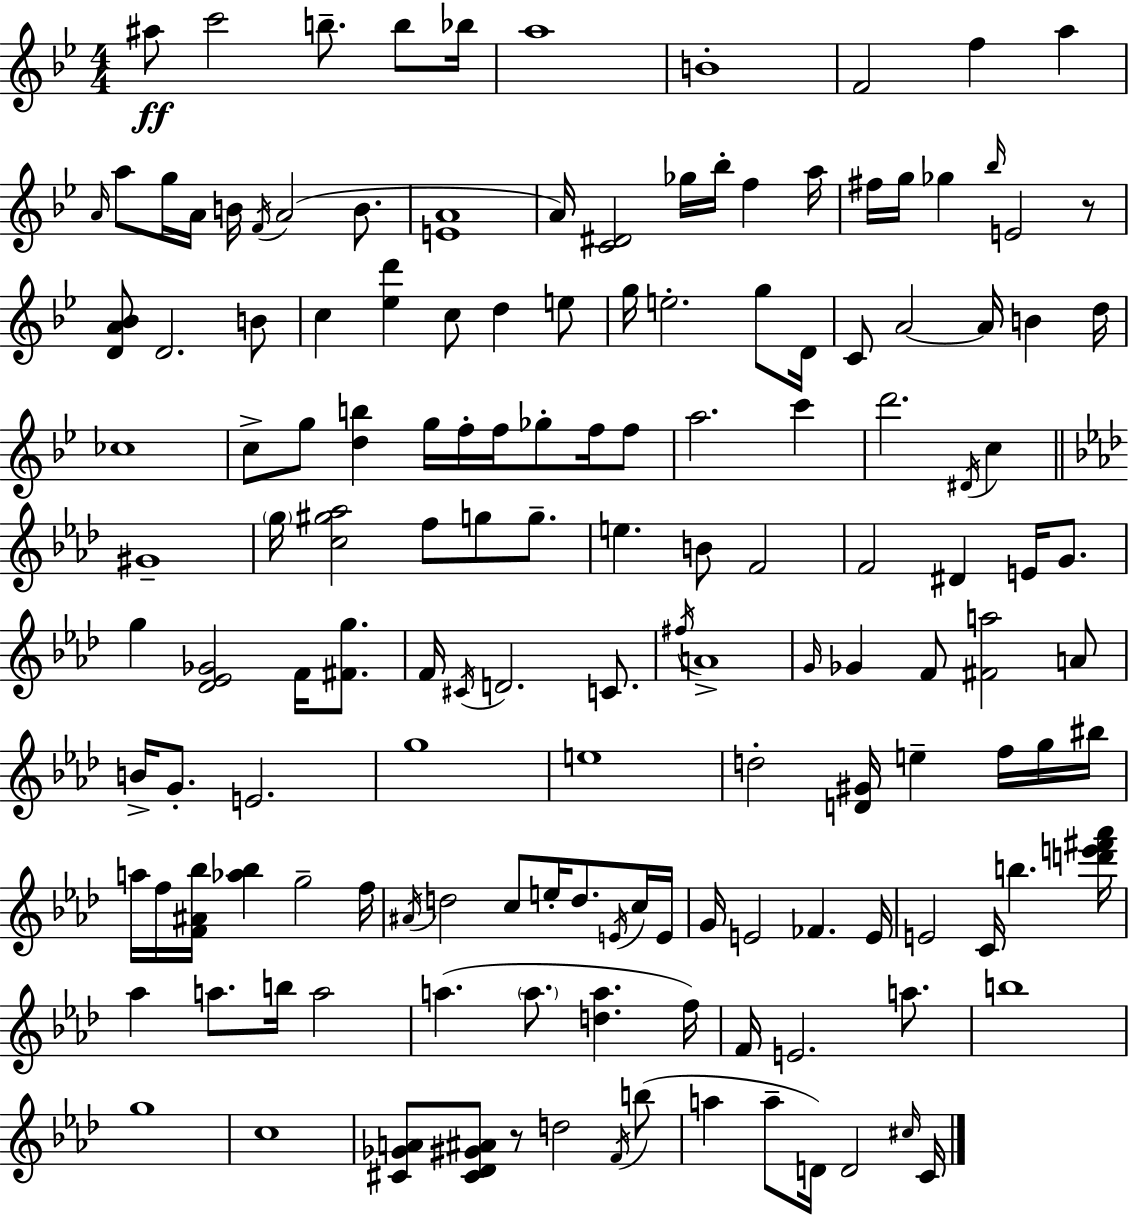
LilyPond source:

{
  \clef treble
  \numericTimeSignature
  \time 4/4
  \key bes \major
  ais''8\ff c'''2 b''8.-- b''8 bes''16 | a''1 | b'1-. | f'2 f''4 a''4 | \break \grace { a'16 } a''8 g''16 a'16 b'16 \acciaccatura { f'16 } a'2( b'8. | <e' a'>1 | a'16) <c' dis'>2 ges''16 bes''16-. f''4 a''16 | fis''16 g''16 ges''4 \grace { bes''16 } e'2 r8 | \break <d' a' bes'>8 d'2. b'8 | c''4 <ees'' d'''>4 c''8 d''4 e''8 | g''16 e''2.-. g''8 d'16 | c'8 a'2~ a'16 b'4 d''16 | \break ces''1 | c''8-> g''8 <d'' b''>4 g''16 f''16-. f''16 ges''8-. f''16 f''8 | a''2. c'''4 | d'''2. \acciaccatura { dis'16 } c''4 | \break \bar "||" \break \key f \minor gis'1-- | \parenthesize g''16 <c'' gis'' aes''>2 f''8 g''8 g''8.-- | e''4. b'8 f'2 | f'2 dis'4 e'16 g'8. | \break g''4 <des' ees' ges'>2 f'16 <fis' g''>8. | f'16 \acciaccatura { cis'16 } d'2. c'8. | \acciaccatura { fis''16 } a'1-> | \grace { g'16 } ges'4 f'8 <fis' a''>2 a'8 | \break b'16-> g'8.-. e'2. | g''1 | e''1 | d''2-. <d' gis'>16 e''4-- f''16 g''16 bis''16 | \break a''16 f''16 <f' ais' bes''>16 <aes'' bes''>4 g''2-- f''16 | \acciaccatura { ais'16 } d''2 c''8 e''16-. d''8. \acciaccatura { e'16 } c''16 e'16 | g'16 e'2 fes'4. e'16 | e'2 c'16 b''4. <d''' e''' fis''' aes'''>16 | \break aes''4 a''8. b''16 a''2 | a''4.( \parenthesize a''8. <d'' a''>4. f''16) | f'16 e'2. a''8. | b''1 | \break g''1 | c''1 | <cis' ges' a'>8 <cis' des' gis' ais'>8 r8 d''2 \acciaccatura { f'16 }( b''8 | a''4 a''8-- d'16) d'2 \grace { cis''16 } c'16 | \break \bar "|."
}